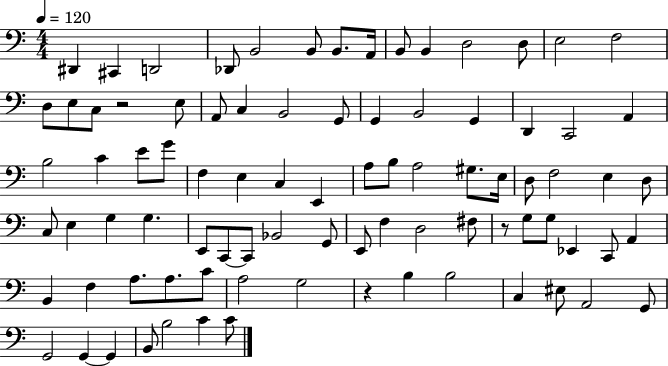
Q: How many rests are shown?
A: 3